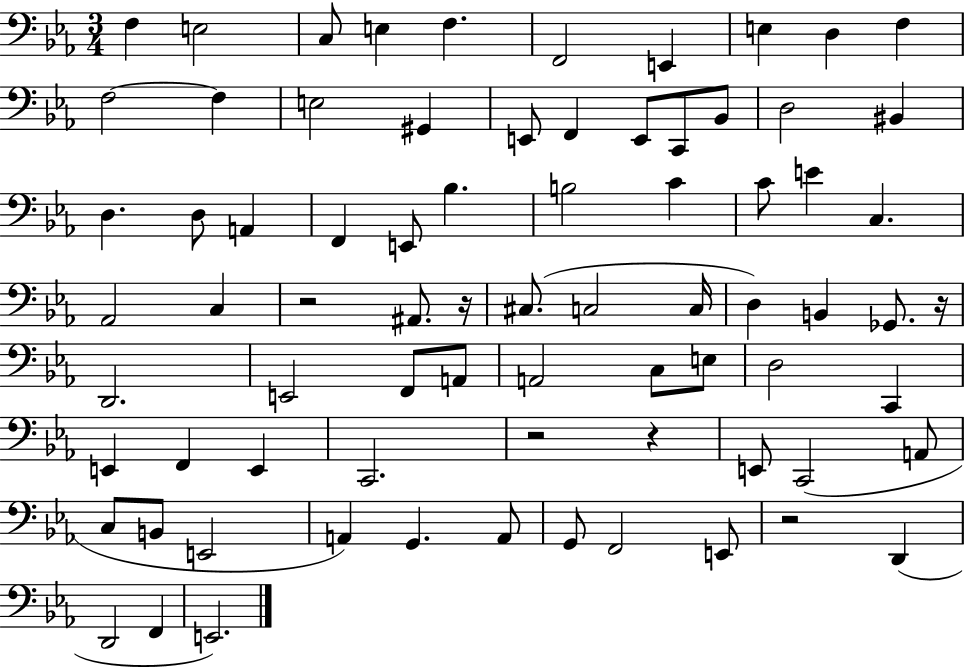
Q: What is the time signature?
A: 3/4